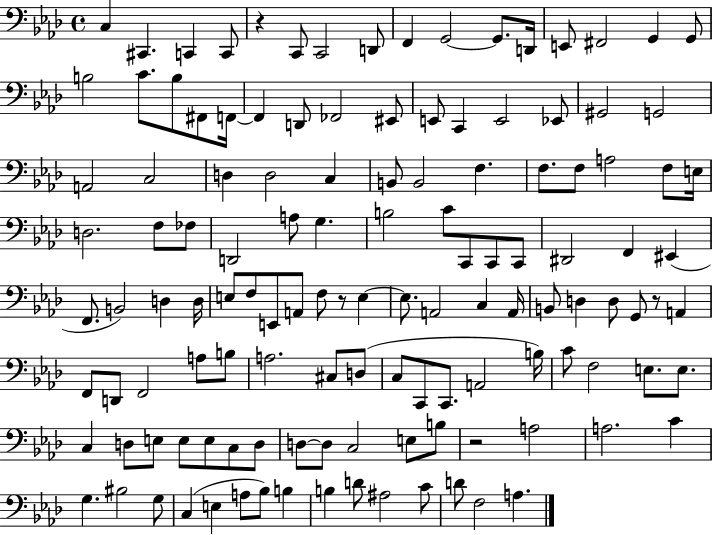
{
  \clef bass
  \time 4/4
  \defaultTimeSignature
  \key aes \major
  c4 cis,4. c,4 c,8 | r4 c,8 c,2 d,8 | f,4 g,2~ g,8. d,16 | e,8 fis,2 g,4 g,8 | \break b2 c'8. b8 fis,8 f,16~ | f,4 d,8 fes,2 eis,8 | e,8 c,4 e,2 ees,8 | gis,2 g,2 | \break a,2 c2 | d4 d2 c4 | b,8 b,2 f4. | f8. f8 a2 f8 e16 | \break d2. f8 fes8 | d,2 a8 g4. | b2 c'8 c,8 c,8 c,8 | dis,2 f,4 eis,4( | \break f,8. b,2) d4 d16 | e8 f8 e,8 a,8 f8 r8 e4~ | e8. a,2 c4 a,16 | b,8 d4 d8 g,8 r8 a,4 | \break f,8 d,8 f,2 a8 b8 | a2. cis8 d8( | c8 c,8 c,8. a,2 b16) | c'8 f2 e8. e8. | \break c4 d8 e8 e8 e8 c8 d8 | d8~ d8 c2 e8 b8 | r2 a2 | a2. c'4 | \break g4. bis2 g8 | c4( e4 a8 bes8) b4 | b4 d'8 ais2 c'8 | d'8 f2 a4. | \break \bar "|."
}